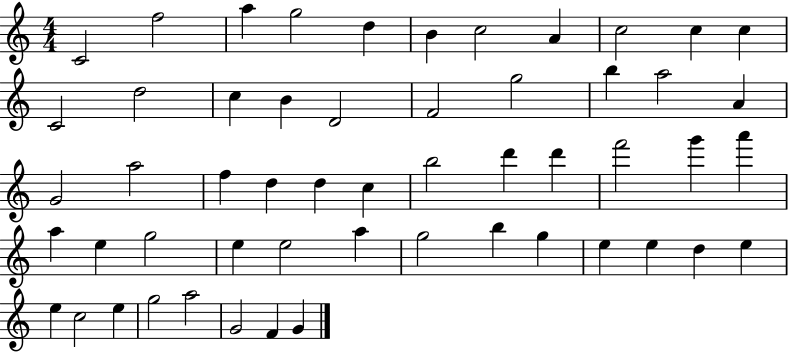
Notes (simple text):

C4/h F5/h A5/q G5/h D5/q B4/q C5/h A4/q C5/h C5/q C5/q C4/h D5/h C5/q B4/q D4/h F4/h G5/h B5/q A5/h A4/q G4/h A5/h F5/q D5/q D5/q C5/q B5/h D6/q D6/q F6/h G6/q A6/q A5/q E5/q G5/h E5/q E5/h A5/q G5/h B5/q G5/q E5/q E5/q D5/q E5/q E5/q C5/h E5/q G5/h A5/h G4/h F4/q G4/q